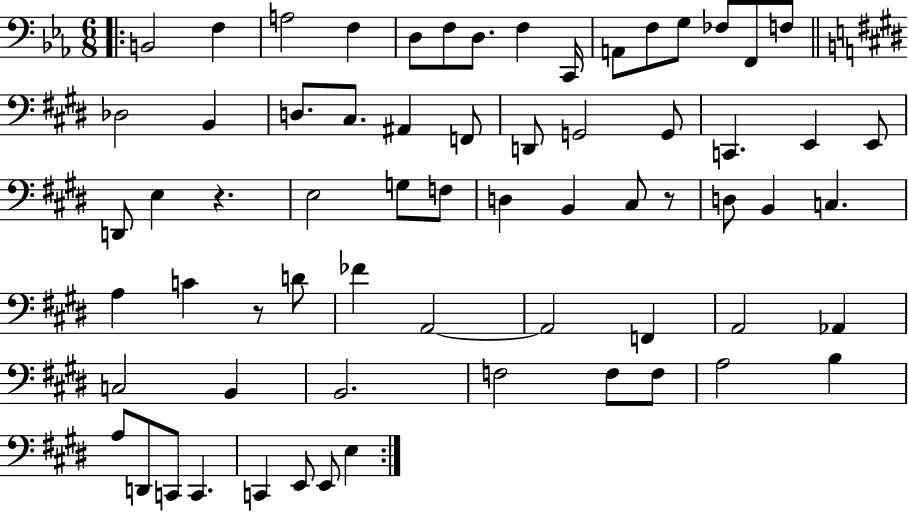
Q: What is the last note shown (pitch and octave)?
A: E3